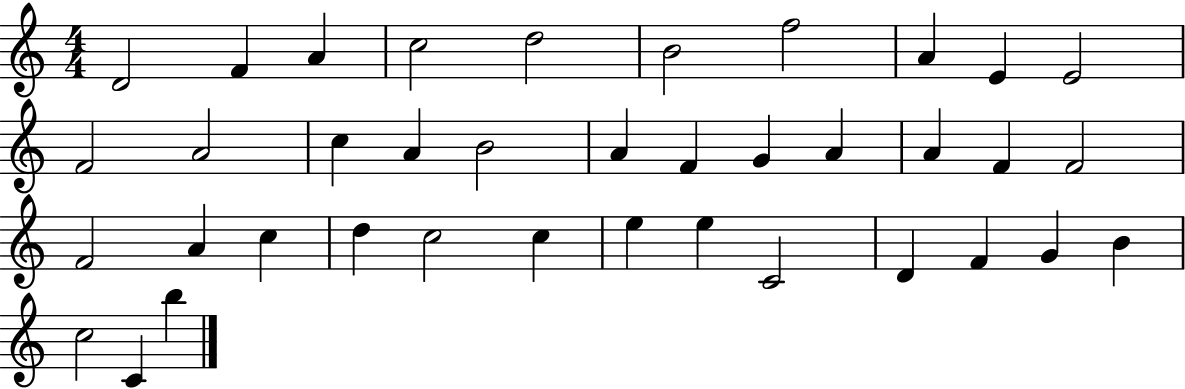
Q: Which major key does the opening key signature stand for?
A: C major